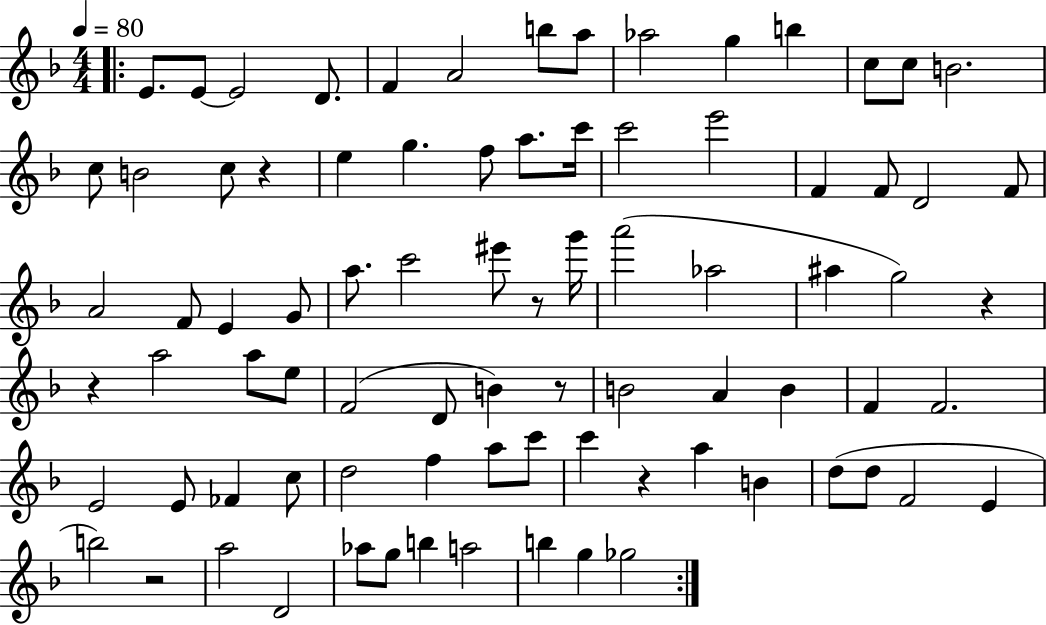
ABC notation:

X:1
T:
M:4/4
L:1/8
Q:1/4=80
K:F
|: E3/2 E- E4 D3/2 | F2 A4 =b a | _a4 g2 =b2 | c c =B6 |
c =B4 c z2 | e2 g3 f a3/2 c'/2 | c'4 e'4 | F2 F D4 F |
A4 F E2 G | a3/2 c'4 ^e' z g'/2 | (a'4 _a4 | ^a2 g4) z2 |
z2 a4 a e | (F4 D =B2) z | =B4 A2 =B2 | F2 F6 |
E4 E _F2 c | d4 f2 a c' | c'2 z2 a2 =B2 | (d d F4 E2 |
=b4) z4 | a4 D4 | _a g =b2 =a4 | =b2 g2 _g4 :|